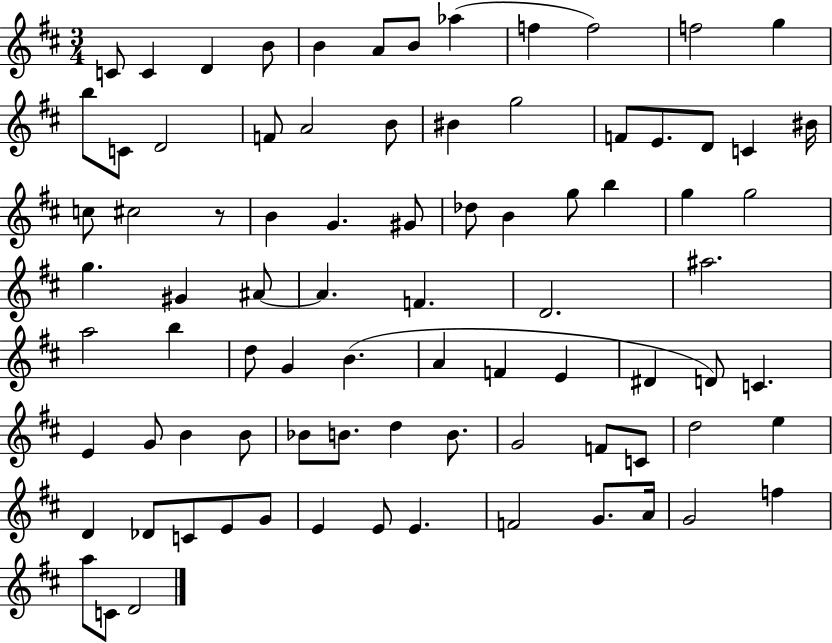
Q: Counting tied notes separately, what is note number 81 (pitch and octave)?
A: A5